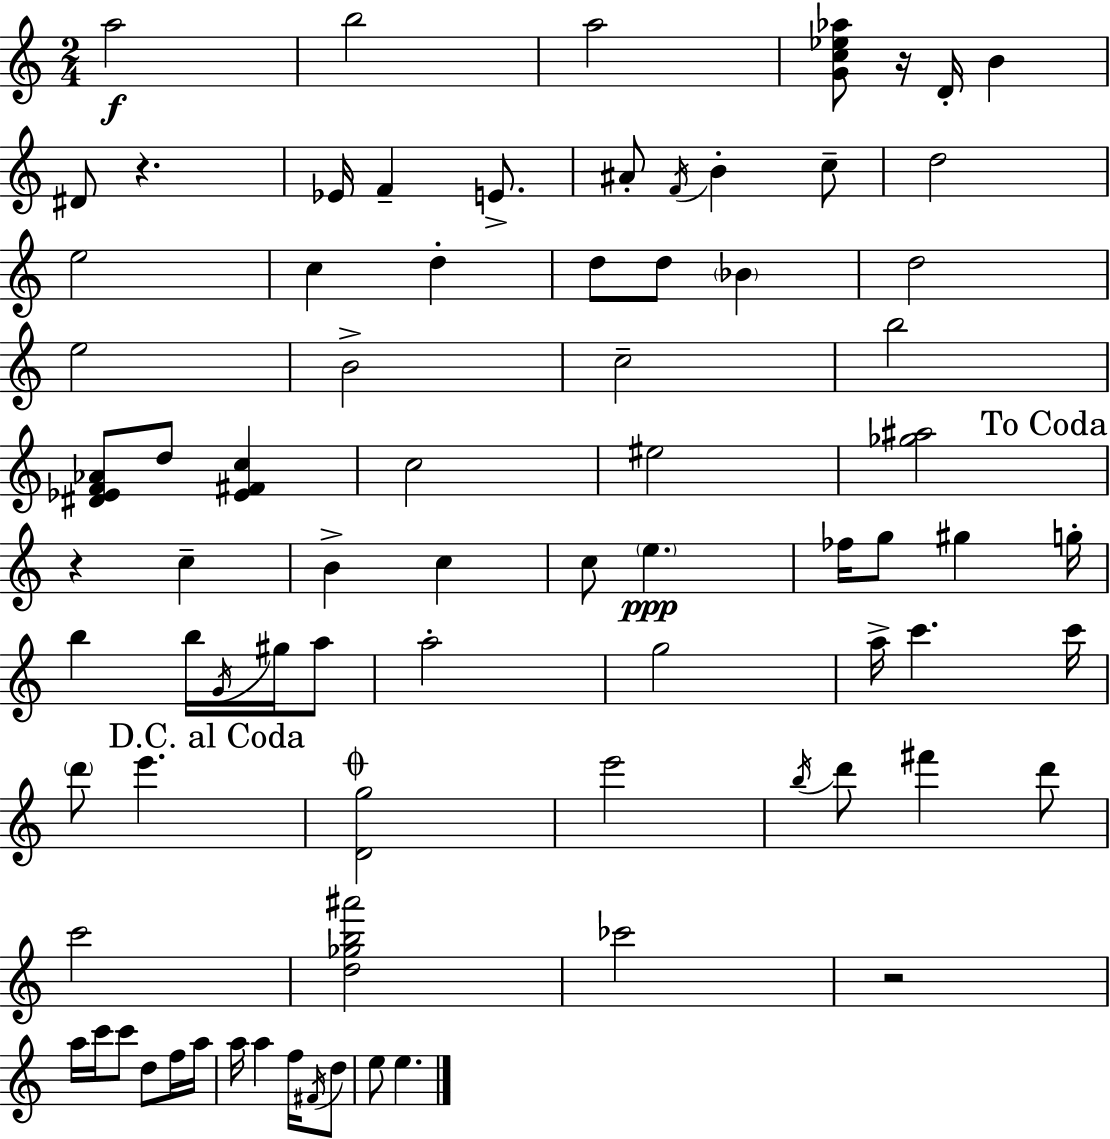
A5/h B5/h A5/h [G4,C5,Eb5,Ab5]/e R/s D4/s B4/q D#4/e R/q. Eb4/s F4/q E4/e. A#4/e {F4/s} B4/q C5/e D5/h E5/h C5/q D5/q D5/e D5/e Bb4/q D5/h E5/h B4/h C5/h B5/h [D#4,Eb4,F4,Ab4]/e D5/e [Eb4,F#4,C5]/q C5/h E#5/h [Gb5,A#5]/h R/q C5/q B4/q C5/q C5/e E5/q. Fb5/s G5/e G#5/q G5/s B5/q B5/s {G4/s} G#5/s A5/e A5/h G5/h A5/s C6/q. C6/s D6/e E6/q. [D4,G5]/h E6/h {B5/s} D6/e F#6/q D6/e C6/h [D5,Gb5,B5,A#6]/h Cb6/h R/h A5/s C6/s C6/e D5/e F5/s A5/s A5/s A5/q F5/s {F#4/s} D5/e E5/e E5/q.